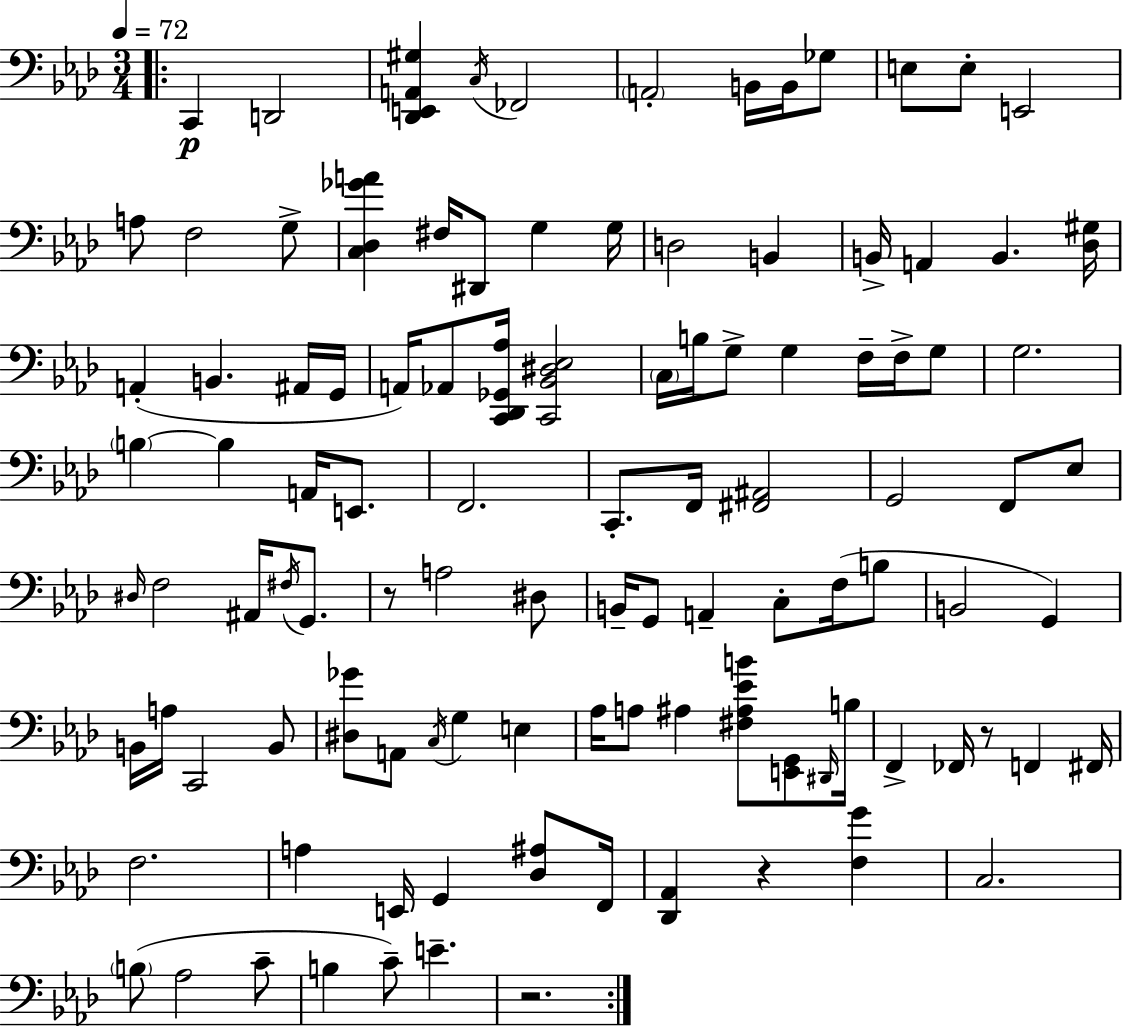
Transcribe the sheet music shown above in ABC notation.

X:1
T:
M:3/4
L:1/8
Q:1/4=72
K:Fm clef=bass
|: !p!C,,2 =D,,4 | [D,,=E,,=A,,^G,]2 {/C,/2} _F,,4 | .=A,,4 =B,,/2 =B,,/2 _G, | =E, .=E, =E,,4 |
=A, F,4 !accent!G, | [C,D,_G=A]2 ^F,/2 ^D,, =G,2 =G,/2 | =D,4 =B,,2 | !accent!=B,,/2 =A,,2 =B,,3 [D,^G,]/2 |
(.=A,,2 =B,,3 ^A,,/2 G,,/2 | =A,,/2) _A,, [C,,D,,_G,,_A,]/2 [C,,B,,^D,E,]4 | C,/2 =B,/2 !accent!G, G,2 !tenuto!F,/2 !accent!F,/2 G, | G,6 |
=B,2- =B,2 =A,,/2 =E,,3/2 | F,,6 | .C,,3/2 F,,/2 [^F,,^A,,]4 | G,,4 F,, E, |
{^D,/2} F,4 ^A,,/2 {/^F,/2} G,,3/2 | z =A,4 ^D, | !tenuto!=B,,/2 G,, !tenuto!=A,,2 .C, (F,/2 =B, | =B,,4 G,,2) |
=B,,/2 =A,/2 C,,4 =B,, | [^D,_G] =A,, {/C,/2} =G,2 =E,2 | A,/2 =A, ^A,2 [^F,^A,E=B] [=E,,G,,] {^D,,/2} =B,/2 | !accent!F,,2 _F,,/2 z =F,,2 ^F,,/2 |
F,6 | =A,2 =E,,/2 G,,2 [D,^A,] F,,/2 | [D,,A,,]2 z2 [F,G]2 | C,6 |
(=B, A,4 !tenuto!C | =B,2 !tenuto!C) !tenuto!=E3 | z6 :|